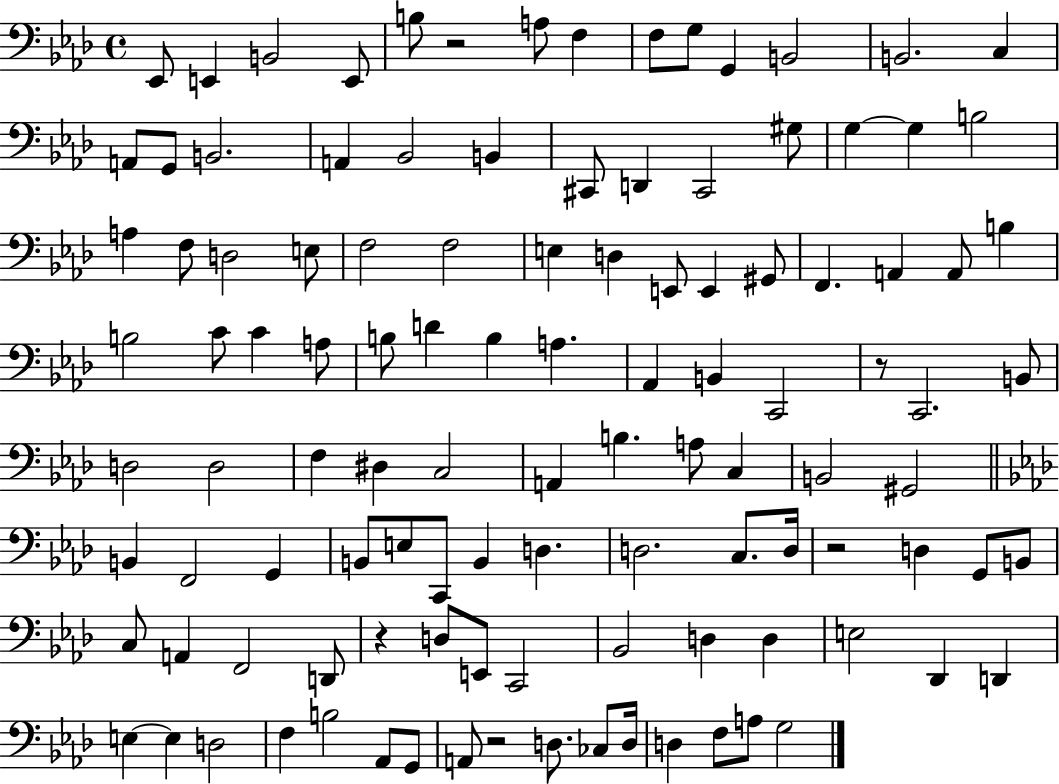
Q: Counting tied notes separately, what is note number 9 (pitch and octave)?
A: G3